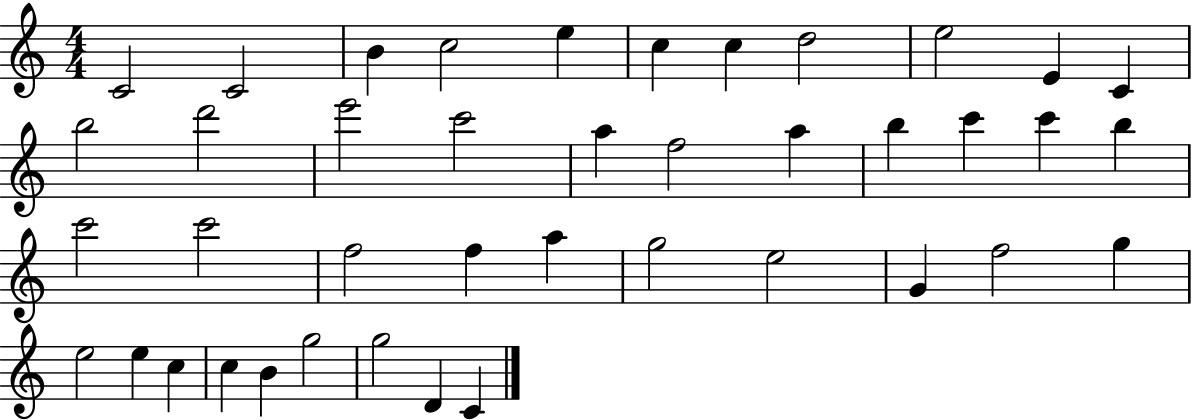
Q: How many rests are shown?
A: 0